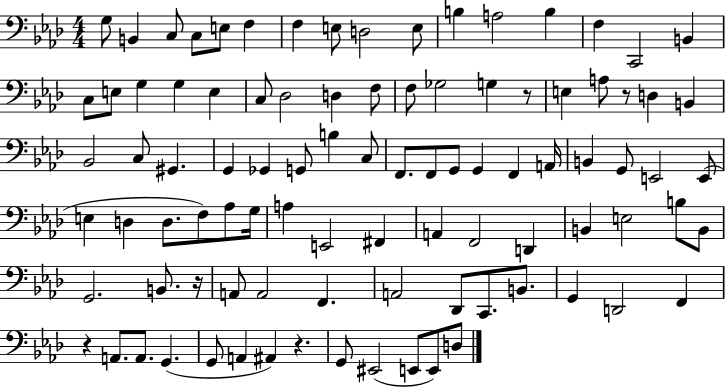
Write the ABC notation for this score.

X:1
T:
M:4/4
L:1/8
K:Ab clef=bass
G, =B,,2 C, C, =E, F,2 | F,2 =E, =D,4 =E, | =B,2 =A,4 =B,2 | F,2 C,,4 =B,,2 |
C, =E, G,2 G,2 =E,2 | C, D,4 =D,2 F, | F, _G,4 =G,2 z | =E,2 =A, z =D,2 =B,,2 |
B,,4 C, ^G,,3 | G,,2 _G,,2 =G,, =B,2 C, | F,,3/2 F,, G,, G,,2 F,,2 =A,,/2 | =B,,2 G,, =E,,4 (=E,, |
=E,2 =D,2 =D,3/2 F,) A, G,/2 | =A,2 =E,,4 ^F,,2 | =A,,2 F,,4 =D,,2 | =B,,2 =E,4 =B, =B,, |
G,,6 =B,,3/2 z/2 | =A,, =A,,4 F,,3 | =A,,4 D,, C,,3/2 =B,,3/2 | G,,2 =D,,4 F,,2 |
z2 =A,,3/2 =A,,3/2 (G,,3 | G,, =A,,2 ^A,,2) z3 | G,, (^E,,4 =E,, =E,,) =D, |]